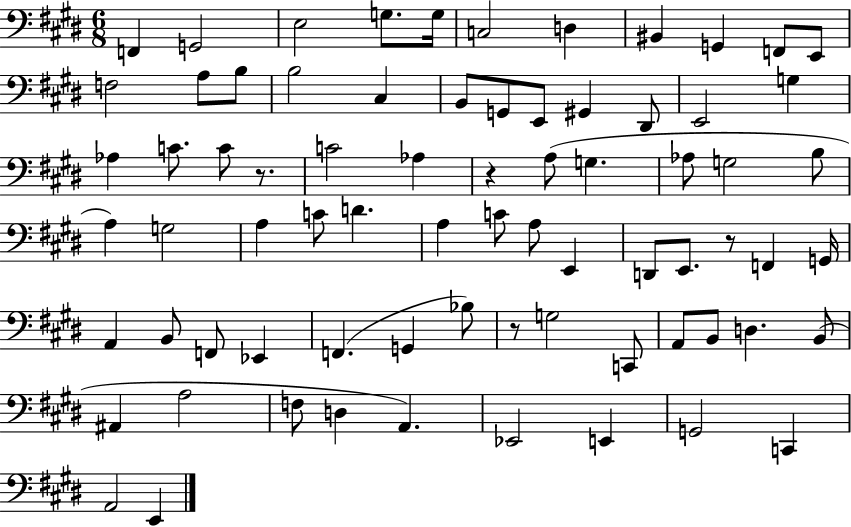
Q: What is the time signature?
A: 6/8